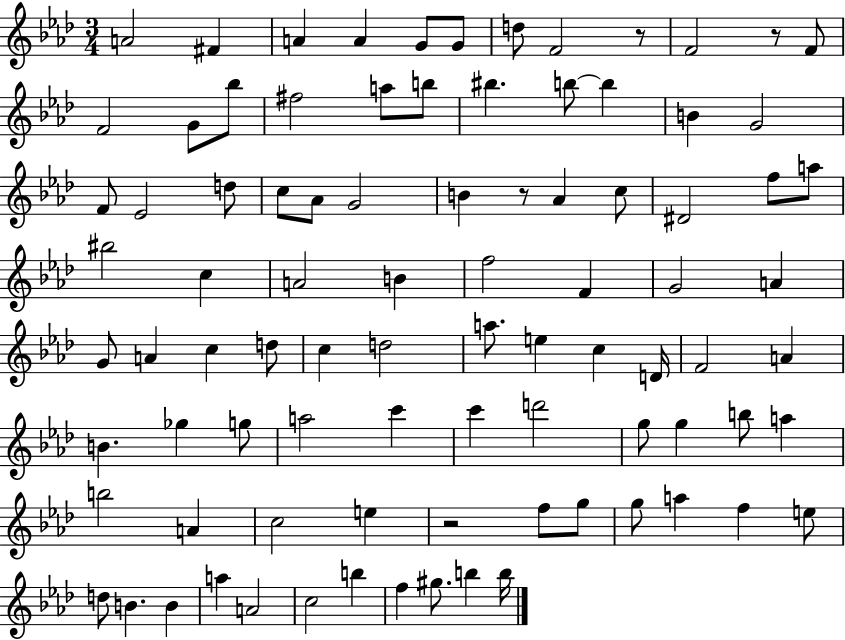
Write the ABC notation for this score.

X:1
T:
M:3/4
L:1/8
K:Ab
=A4 ^F2 | =A2 =A2 G G | =d F4 z | F4 z F |
F4 G b | ^f4 =a =b | ^b3 =b- =b2 | =B2 G4 |
F E4 =d | c A G4 | =B2 z A2 c | ^D4 f =a |
^b4 c2 | =A4 =B2 | f4 F2 | G4 =A2 |
G =A2 c2 =d | c2 =d4 | =a3/2 =e2 c2 =D/2 | F4 =A2 |
=B3 _g2 =g | =a4 c'2 | c'2 =d'4 | g g2 =b =a2 |
=b4 =A2 | c4 =e2 | z4 f g | g =a2 f2 =e |
=d =B3 =B2 | =a2 =A4 | c4 =b2 | f2 ^g3/2 =b2 =b/2 |]